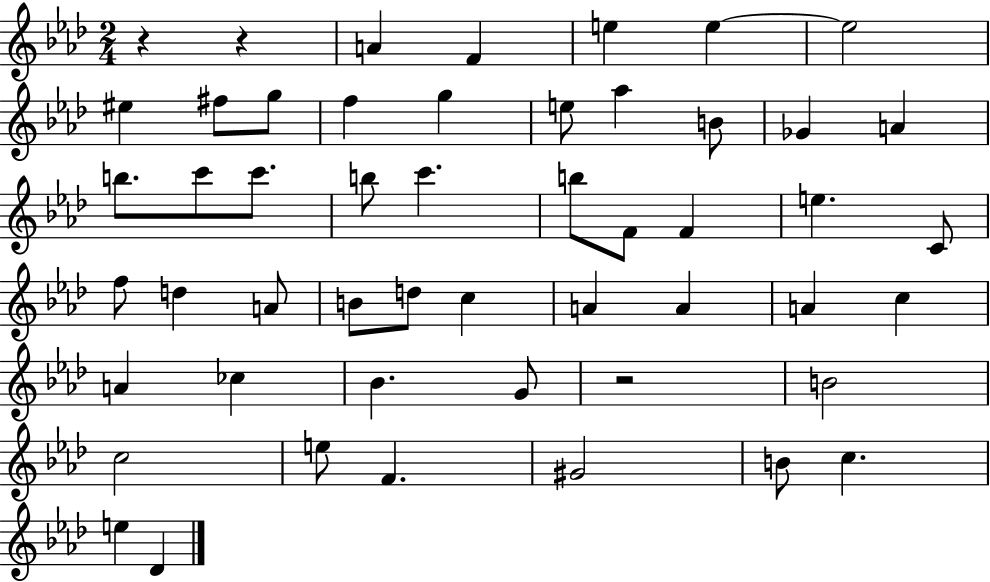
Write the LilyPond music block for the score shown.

{
  \clef treble
  \numericTimeSignature
  \time 2/4
  \key aes \major
  r4 r4 | a'4 f'4 | e''4 e''4~ | e''2 | \break eis''4 fis''8 g''8 | f''4 g''4 | e''8 aes''4 b'8 | ges'4 a'4 | \break b''8. c'''8 c'''8. | b''8 c'''4. | b''8 f'8 f'4 | e''4. c'8 | \break f''8 d''4 a'8 | b'8 d''8 c''4 | a'4 a'4 | a'4 c''4 | \break a'4 ces''4 | bes'4. g'8 | r2 | b'2 | \break c''2 | e''8 f'4. | gis'2 | b'8 c''4. | \break e''4 des'4 | \bar "|."
}